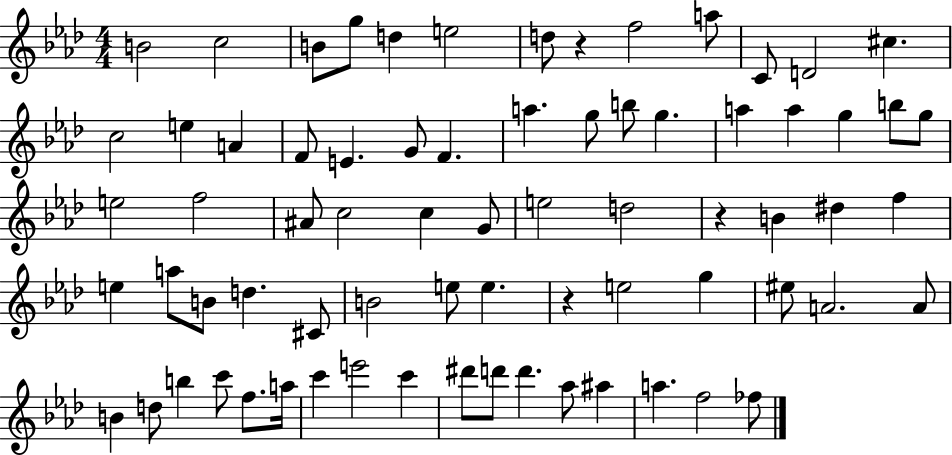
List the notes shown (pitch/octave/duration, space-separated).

B4/h C5/h B4/e G5/e D5/q E5/h D5/e R/q F5/h A5/e C4/e D4/h C#5/q. C5/h E5/q A4/q F4/e E4/q. G4/e F4/q. A5/q. G5/e B5/e G5/q. A5/q A5/q G5/q B5/e G5/e E5/h F5/h A#4/e C5/h C5/q G4/e E5/h D5/h R/q B4/q D#5/q F5/q E5/q A5/e B4/e D5/q. C#4/e B4/h E5/e E5/q. R/q E5/h G5/q E#5/e A4/h. A4/e B4/q D5/e B5/q C6/e F5/e. A5/s C6/q E6/h C6/q D#6/e D6/e D6/q. Ab5/e A#5/q A5/q. F5/h Fb5/e